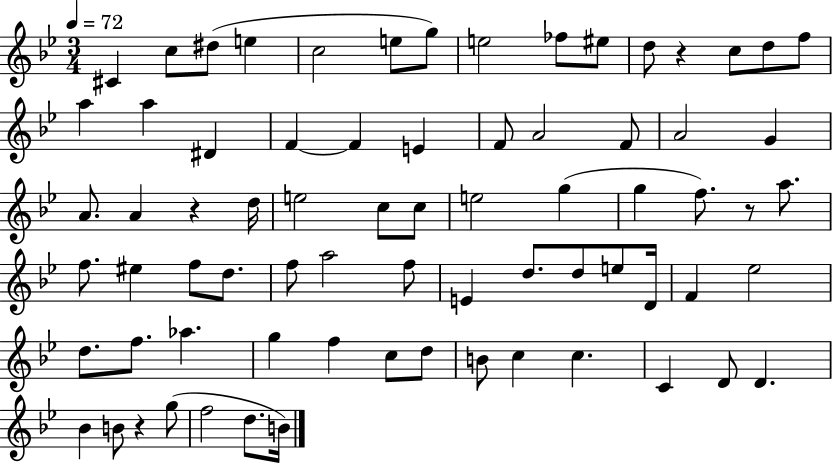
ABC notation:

X:1
T:
M:3/4
L:1/8
Q:1/4=72
K:Bb
^C2 =c (^d =e2 | c4 =e g) | =e4 _f ^e | d z2 c d f |
a2 a2 ^D2 | F2- F2 =E2 | F A4 F | A4 G2 |
A3/2 A2 z2 d/2 | =e4 c c | =e4 (g2 | g2 f3/2) z a3/2 |
f3/2 ^e2 f d3/2 | f a4 f | =E2 d3/2 d =e D/2 | F2 e4 |
d3/2 f3/2 _a3 | g2 f2 c d | =B c2 c3 | C2 D D3 |
B2 =B z2 (g | f4 d3/2 =B/2) |]